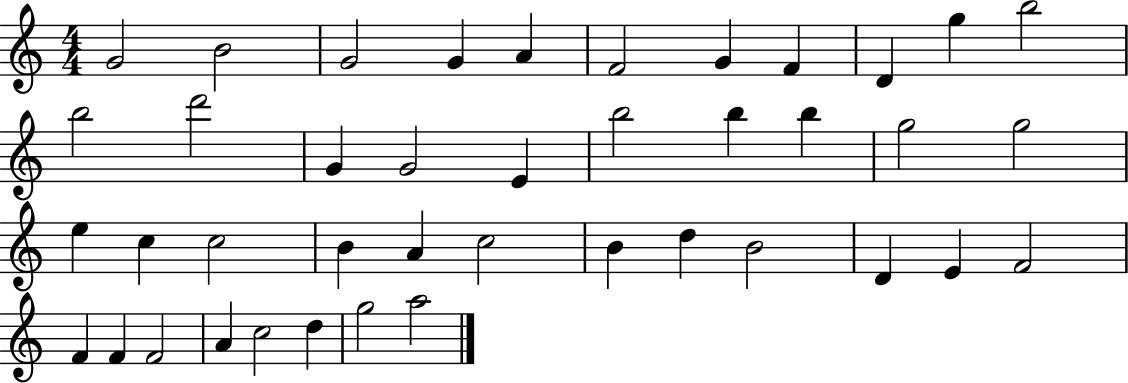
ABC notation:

X:1
T:
M:4/4
L:1/8
K:C
G4 B4 | G4 G2 A2 | F4 G2 F2 | D2 g2 b4 |
b4 d'4 | G2 G4 E2 | b4 b2 b2 | g4 g4 |
e2 c2 c4 | B2 A2 c4 | B2 d2 B4 | D2 E2 F4 |
F2 F2 F4 | A2 c4 d2 | g4 a4 |]